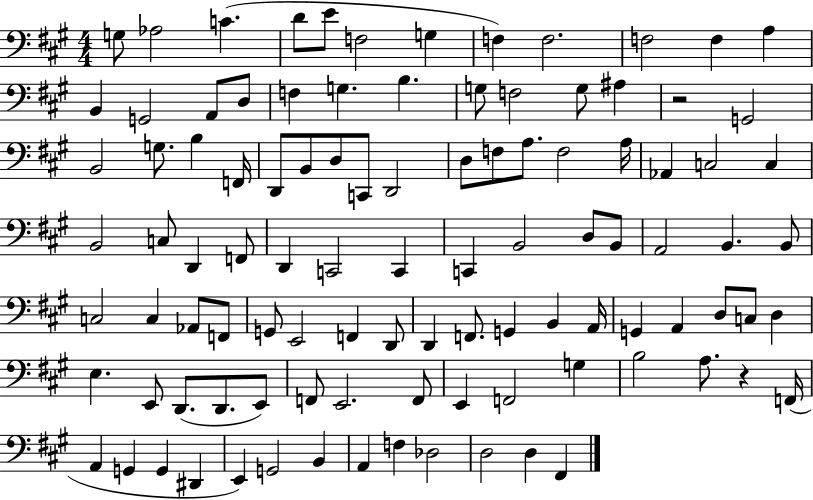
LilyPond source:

{
  \clef bass
  \numericTimeSignature
  \time 4/4
  \key a \major
  g8 aes2 c'4.( | d'8 e'8 f2 g4 | f4) f2. | f2 f4 a4 | \break b,4 g,2 a,8 d8 | f4 g4. b4. | g8 f2 g8 ais4 | r2 g,2 | \break b,2 g8. b4 f,16 | d,8 b,8 d8 c,8 d,2 | d8 f8 a8. f2 a16 | aes,4 c2 c4 | \break b,2 c8 d,4 f,8 | d,4 c,2 c,4 | c,4 b,2 d8 b,8 | a,2 b,4. b,8 | \break c2 c4 aes,8 f,8 | g,8 e,2 f,4 d,8 | d,4 f,8. g,4 b,4 a,16 | g,4 a,4 d8 c8 d4 | \break e4. e,8 d,8.( d,8. e,8) | f,8 e,2. f,8 | e,4 f,2 g4 | b2 a8. r4 f,16( | \break a,4 g,4 g,4 dis,4 | e,4) g,2 b,4 | a,4 f4 des2 | d2 d4 fis,4 | \break \bar "|."
}